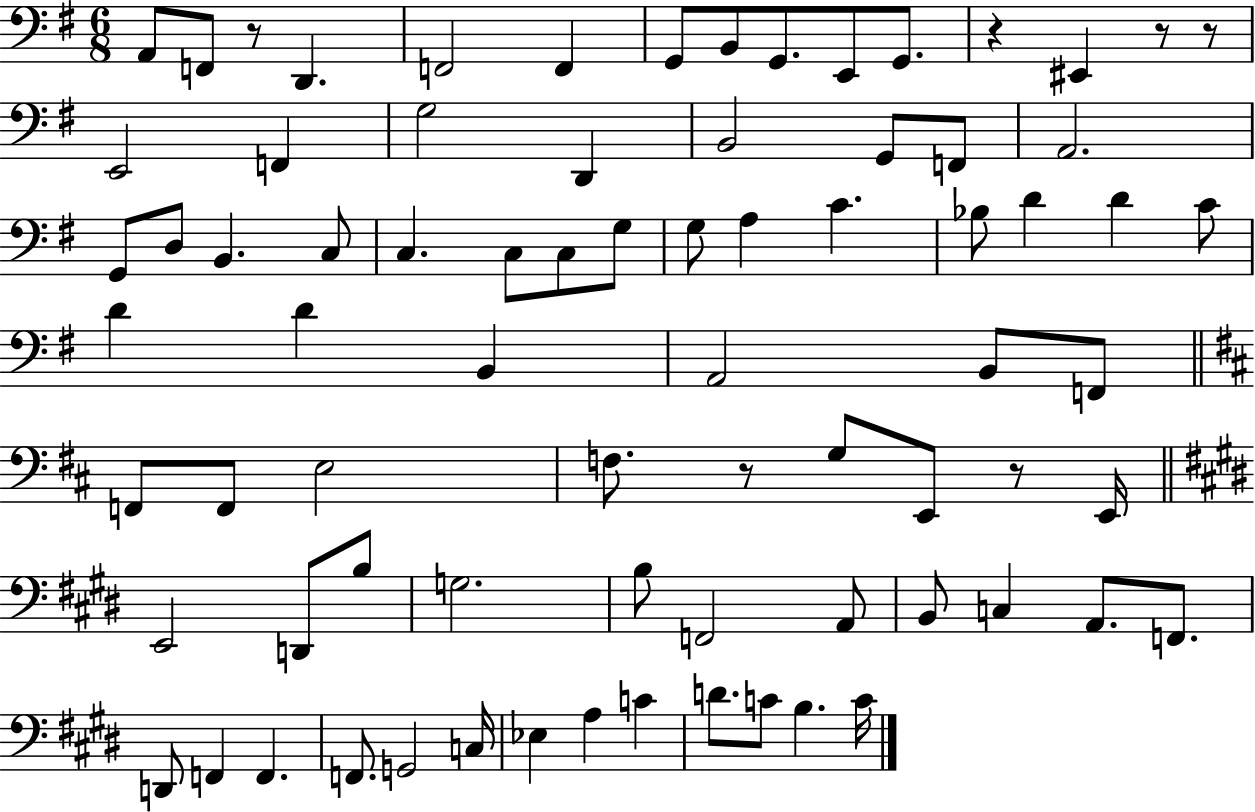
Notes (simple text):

A2/e F2/e R/e D2/q. F2/h F2/q G2/e B2/e G2/e. E2/e G2/e. R/q E#2/q R/e R/e E2/h F2/q G3/h D2/q B2/h G2/e F2/e A2/h. G2/e D3/e B2/q. C3/e C3/q. C3/e C3/e G3/e G3/e A3/q C4/q. Bb3/e D4/q D4/q C4/e D4/q D4/q B2/q A2/h B2/e F2/e F2/e F2/e E3/h F3/e. R/e G3/e E2/e R/e E2/s E2/h D2/e B3/e G3/h. B3/e F2/h A2/e B2/e C3/q A2/e. F2/e. D2/e F2/q F2/q. F2/e. G2/h C3/s Eb3/q A3/q C4/q D4/e. C4/e B3/q. C4/s